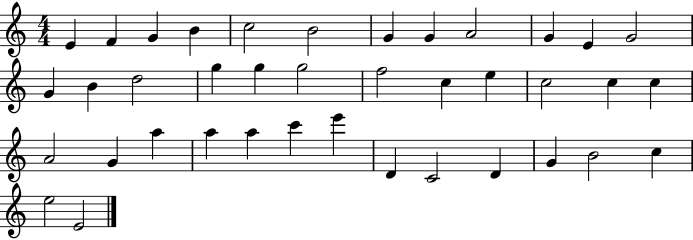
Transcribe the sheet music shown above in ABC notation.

X:1
T:
M:4/4
L:1/8
K:C
E2 F2 G2 B2 | c4 B4 | G2 G2 A4 | G2 E2 G4 |
G2 B2 d4 | g2 g2 g4 | f4 c2 e2 | c4 c2 c2 |
A4 G2 a2 | a2 a2 c'2 e'2 | D2 C4 D2 | G2 B4 c2 |
e4 E4 |]